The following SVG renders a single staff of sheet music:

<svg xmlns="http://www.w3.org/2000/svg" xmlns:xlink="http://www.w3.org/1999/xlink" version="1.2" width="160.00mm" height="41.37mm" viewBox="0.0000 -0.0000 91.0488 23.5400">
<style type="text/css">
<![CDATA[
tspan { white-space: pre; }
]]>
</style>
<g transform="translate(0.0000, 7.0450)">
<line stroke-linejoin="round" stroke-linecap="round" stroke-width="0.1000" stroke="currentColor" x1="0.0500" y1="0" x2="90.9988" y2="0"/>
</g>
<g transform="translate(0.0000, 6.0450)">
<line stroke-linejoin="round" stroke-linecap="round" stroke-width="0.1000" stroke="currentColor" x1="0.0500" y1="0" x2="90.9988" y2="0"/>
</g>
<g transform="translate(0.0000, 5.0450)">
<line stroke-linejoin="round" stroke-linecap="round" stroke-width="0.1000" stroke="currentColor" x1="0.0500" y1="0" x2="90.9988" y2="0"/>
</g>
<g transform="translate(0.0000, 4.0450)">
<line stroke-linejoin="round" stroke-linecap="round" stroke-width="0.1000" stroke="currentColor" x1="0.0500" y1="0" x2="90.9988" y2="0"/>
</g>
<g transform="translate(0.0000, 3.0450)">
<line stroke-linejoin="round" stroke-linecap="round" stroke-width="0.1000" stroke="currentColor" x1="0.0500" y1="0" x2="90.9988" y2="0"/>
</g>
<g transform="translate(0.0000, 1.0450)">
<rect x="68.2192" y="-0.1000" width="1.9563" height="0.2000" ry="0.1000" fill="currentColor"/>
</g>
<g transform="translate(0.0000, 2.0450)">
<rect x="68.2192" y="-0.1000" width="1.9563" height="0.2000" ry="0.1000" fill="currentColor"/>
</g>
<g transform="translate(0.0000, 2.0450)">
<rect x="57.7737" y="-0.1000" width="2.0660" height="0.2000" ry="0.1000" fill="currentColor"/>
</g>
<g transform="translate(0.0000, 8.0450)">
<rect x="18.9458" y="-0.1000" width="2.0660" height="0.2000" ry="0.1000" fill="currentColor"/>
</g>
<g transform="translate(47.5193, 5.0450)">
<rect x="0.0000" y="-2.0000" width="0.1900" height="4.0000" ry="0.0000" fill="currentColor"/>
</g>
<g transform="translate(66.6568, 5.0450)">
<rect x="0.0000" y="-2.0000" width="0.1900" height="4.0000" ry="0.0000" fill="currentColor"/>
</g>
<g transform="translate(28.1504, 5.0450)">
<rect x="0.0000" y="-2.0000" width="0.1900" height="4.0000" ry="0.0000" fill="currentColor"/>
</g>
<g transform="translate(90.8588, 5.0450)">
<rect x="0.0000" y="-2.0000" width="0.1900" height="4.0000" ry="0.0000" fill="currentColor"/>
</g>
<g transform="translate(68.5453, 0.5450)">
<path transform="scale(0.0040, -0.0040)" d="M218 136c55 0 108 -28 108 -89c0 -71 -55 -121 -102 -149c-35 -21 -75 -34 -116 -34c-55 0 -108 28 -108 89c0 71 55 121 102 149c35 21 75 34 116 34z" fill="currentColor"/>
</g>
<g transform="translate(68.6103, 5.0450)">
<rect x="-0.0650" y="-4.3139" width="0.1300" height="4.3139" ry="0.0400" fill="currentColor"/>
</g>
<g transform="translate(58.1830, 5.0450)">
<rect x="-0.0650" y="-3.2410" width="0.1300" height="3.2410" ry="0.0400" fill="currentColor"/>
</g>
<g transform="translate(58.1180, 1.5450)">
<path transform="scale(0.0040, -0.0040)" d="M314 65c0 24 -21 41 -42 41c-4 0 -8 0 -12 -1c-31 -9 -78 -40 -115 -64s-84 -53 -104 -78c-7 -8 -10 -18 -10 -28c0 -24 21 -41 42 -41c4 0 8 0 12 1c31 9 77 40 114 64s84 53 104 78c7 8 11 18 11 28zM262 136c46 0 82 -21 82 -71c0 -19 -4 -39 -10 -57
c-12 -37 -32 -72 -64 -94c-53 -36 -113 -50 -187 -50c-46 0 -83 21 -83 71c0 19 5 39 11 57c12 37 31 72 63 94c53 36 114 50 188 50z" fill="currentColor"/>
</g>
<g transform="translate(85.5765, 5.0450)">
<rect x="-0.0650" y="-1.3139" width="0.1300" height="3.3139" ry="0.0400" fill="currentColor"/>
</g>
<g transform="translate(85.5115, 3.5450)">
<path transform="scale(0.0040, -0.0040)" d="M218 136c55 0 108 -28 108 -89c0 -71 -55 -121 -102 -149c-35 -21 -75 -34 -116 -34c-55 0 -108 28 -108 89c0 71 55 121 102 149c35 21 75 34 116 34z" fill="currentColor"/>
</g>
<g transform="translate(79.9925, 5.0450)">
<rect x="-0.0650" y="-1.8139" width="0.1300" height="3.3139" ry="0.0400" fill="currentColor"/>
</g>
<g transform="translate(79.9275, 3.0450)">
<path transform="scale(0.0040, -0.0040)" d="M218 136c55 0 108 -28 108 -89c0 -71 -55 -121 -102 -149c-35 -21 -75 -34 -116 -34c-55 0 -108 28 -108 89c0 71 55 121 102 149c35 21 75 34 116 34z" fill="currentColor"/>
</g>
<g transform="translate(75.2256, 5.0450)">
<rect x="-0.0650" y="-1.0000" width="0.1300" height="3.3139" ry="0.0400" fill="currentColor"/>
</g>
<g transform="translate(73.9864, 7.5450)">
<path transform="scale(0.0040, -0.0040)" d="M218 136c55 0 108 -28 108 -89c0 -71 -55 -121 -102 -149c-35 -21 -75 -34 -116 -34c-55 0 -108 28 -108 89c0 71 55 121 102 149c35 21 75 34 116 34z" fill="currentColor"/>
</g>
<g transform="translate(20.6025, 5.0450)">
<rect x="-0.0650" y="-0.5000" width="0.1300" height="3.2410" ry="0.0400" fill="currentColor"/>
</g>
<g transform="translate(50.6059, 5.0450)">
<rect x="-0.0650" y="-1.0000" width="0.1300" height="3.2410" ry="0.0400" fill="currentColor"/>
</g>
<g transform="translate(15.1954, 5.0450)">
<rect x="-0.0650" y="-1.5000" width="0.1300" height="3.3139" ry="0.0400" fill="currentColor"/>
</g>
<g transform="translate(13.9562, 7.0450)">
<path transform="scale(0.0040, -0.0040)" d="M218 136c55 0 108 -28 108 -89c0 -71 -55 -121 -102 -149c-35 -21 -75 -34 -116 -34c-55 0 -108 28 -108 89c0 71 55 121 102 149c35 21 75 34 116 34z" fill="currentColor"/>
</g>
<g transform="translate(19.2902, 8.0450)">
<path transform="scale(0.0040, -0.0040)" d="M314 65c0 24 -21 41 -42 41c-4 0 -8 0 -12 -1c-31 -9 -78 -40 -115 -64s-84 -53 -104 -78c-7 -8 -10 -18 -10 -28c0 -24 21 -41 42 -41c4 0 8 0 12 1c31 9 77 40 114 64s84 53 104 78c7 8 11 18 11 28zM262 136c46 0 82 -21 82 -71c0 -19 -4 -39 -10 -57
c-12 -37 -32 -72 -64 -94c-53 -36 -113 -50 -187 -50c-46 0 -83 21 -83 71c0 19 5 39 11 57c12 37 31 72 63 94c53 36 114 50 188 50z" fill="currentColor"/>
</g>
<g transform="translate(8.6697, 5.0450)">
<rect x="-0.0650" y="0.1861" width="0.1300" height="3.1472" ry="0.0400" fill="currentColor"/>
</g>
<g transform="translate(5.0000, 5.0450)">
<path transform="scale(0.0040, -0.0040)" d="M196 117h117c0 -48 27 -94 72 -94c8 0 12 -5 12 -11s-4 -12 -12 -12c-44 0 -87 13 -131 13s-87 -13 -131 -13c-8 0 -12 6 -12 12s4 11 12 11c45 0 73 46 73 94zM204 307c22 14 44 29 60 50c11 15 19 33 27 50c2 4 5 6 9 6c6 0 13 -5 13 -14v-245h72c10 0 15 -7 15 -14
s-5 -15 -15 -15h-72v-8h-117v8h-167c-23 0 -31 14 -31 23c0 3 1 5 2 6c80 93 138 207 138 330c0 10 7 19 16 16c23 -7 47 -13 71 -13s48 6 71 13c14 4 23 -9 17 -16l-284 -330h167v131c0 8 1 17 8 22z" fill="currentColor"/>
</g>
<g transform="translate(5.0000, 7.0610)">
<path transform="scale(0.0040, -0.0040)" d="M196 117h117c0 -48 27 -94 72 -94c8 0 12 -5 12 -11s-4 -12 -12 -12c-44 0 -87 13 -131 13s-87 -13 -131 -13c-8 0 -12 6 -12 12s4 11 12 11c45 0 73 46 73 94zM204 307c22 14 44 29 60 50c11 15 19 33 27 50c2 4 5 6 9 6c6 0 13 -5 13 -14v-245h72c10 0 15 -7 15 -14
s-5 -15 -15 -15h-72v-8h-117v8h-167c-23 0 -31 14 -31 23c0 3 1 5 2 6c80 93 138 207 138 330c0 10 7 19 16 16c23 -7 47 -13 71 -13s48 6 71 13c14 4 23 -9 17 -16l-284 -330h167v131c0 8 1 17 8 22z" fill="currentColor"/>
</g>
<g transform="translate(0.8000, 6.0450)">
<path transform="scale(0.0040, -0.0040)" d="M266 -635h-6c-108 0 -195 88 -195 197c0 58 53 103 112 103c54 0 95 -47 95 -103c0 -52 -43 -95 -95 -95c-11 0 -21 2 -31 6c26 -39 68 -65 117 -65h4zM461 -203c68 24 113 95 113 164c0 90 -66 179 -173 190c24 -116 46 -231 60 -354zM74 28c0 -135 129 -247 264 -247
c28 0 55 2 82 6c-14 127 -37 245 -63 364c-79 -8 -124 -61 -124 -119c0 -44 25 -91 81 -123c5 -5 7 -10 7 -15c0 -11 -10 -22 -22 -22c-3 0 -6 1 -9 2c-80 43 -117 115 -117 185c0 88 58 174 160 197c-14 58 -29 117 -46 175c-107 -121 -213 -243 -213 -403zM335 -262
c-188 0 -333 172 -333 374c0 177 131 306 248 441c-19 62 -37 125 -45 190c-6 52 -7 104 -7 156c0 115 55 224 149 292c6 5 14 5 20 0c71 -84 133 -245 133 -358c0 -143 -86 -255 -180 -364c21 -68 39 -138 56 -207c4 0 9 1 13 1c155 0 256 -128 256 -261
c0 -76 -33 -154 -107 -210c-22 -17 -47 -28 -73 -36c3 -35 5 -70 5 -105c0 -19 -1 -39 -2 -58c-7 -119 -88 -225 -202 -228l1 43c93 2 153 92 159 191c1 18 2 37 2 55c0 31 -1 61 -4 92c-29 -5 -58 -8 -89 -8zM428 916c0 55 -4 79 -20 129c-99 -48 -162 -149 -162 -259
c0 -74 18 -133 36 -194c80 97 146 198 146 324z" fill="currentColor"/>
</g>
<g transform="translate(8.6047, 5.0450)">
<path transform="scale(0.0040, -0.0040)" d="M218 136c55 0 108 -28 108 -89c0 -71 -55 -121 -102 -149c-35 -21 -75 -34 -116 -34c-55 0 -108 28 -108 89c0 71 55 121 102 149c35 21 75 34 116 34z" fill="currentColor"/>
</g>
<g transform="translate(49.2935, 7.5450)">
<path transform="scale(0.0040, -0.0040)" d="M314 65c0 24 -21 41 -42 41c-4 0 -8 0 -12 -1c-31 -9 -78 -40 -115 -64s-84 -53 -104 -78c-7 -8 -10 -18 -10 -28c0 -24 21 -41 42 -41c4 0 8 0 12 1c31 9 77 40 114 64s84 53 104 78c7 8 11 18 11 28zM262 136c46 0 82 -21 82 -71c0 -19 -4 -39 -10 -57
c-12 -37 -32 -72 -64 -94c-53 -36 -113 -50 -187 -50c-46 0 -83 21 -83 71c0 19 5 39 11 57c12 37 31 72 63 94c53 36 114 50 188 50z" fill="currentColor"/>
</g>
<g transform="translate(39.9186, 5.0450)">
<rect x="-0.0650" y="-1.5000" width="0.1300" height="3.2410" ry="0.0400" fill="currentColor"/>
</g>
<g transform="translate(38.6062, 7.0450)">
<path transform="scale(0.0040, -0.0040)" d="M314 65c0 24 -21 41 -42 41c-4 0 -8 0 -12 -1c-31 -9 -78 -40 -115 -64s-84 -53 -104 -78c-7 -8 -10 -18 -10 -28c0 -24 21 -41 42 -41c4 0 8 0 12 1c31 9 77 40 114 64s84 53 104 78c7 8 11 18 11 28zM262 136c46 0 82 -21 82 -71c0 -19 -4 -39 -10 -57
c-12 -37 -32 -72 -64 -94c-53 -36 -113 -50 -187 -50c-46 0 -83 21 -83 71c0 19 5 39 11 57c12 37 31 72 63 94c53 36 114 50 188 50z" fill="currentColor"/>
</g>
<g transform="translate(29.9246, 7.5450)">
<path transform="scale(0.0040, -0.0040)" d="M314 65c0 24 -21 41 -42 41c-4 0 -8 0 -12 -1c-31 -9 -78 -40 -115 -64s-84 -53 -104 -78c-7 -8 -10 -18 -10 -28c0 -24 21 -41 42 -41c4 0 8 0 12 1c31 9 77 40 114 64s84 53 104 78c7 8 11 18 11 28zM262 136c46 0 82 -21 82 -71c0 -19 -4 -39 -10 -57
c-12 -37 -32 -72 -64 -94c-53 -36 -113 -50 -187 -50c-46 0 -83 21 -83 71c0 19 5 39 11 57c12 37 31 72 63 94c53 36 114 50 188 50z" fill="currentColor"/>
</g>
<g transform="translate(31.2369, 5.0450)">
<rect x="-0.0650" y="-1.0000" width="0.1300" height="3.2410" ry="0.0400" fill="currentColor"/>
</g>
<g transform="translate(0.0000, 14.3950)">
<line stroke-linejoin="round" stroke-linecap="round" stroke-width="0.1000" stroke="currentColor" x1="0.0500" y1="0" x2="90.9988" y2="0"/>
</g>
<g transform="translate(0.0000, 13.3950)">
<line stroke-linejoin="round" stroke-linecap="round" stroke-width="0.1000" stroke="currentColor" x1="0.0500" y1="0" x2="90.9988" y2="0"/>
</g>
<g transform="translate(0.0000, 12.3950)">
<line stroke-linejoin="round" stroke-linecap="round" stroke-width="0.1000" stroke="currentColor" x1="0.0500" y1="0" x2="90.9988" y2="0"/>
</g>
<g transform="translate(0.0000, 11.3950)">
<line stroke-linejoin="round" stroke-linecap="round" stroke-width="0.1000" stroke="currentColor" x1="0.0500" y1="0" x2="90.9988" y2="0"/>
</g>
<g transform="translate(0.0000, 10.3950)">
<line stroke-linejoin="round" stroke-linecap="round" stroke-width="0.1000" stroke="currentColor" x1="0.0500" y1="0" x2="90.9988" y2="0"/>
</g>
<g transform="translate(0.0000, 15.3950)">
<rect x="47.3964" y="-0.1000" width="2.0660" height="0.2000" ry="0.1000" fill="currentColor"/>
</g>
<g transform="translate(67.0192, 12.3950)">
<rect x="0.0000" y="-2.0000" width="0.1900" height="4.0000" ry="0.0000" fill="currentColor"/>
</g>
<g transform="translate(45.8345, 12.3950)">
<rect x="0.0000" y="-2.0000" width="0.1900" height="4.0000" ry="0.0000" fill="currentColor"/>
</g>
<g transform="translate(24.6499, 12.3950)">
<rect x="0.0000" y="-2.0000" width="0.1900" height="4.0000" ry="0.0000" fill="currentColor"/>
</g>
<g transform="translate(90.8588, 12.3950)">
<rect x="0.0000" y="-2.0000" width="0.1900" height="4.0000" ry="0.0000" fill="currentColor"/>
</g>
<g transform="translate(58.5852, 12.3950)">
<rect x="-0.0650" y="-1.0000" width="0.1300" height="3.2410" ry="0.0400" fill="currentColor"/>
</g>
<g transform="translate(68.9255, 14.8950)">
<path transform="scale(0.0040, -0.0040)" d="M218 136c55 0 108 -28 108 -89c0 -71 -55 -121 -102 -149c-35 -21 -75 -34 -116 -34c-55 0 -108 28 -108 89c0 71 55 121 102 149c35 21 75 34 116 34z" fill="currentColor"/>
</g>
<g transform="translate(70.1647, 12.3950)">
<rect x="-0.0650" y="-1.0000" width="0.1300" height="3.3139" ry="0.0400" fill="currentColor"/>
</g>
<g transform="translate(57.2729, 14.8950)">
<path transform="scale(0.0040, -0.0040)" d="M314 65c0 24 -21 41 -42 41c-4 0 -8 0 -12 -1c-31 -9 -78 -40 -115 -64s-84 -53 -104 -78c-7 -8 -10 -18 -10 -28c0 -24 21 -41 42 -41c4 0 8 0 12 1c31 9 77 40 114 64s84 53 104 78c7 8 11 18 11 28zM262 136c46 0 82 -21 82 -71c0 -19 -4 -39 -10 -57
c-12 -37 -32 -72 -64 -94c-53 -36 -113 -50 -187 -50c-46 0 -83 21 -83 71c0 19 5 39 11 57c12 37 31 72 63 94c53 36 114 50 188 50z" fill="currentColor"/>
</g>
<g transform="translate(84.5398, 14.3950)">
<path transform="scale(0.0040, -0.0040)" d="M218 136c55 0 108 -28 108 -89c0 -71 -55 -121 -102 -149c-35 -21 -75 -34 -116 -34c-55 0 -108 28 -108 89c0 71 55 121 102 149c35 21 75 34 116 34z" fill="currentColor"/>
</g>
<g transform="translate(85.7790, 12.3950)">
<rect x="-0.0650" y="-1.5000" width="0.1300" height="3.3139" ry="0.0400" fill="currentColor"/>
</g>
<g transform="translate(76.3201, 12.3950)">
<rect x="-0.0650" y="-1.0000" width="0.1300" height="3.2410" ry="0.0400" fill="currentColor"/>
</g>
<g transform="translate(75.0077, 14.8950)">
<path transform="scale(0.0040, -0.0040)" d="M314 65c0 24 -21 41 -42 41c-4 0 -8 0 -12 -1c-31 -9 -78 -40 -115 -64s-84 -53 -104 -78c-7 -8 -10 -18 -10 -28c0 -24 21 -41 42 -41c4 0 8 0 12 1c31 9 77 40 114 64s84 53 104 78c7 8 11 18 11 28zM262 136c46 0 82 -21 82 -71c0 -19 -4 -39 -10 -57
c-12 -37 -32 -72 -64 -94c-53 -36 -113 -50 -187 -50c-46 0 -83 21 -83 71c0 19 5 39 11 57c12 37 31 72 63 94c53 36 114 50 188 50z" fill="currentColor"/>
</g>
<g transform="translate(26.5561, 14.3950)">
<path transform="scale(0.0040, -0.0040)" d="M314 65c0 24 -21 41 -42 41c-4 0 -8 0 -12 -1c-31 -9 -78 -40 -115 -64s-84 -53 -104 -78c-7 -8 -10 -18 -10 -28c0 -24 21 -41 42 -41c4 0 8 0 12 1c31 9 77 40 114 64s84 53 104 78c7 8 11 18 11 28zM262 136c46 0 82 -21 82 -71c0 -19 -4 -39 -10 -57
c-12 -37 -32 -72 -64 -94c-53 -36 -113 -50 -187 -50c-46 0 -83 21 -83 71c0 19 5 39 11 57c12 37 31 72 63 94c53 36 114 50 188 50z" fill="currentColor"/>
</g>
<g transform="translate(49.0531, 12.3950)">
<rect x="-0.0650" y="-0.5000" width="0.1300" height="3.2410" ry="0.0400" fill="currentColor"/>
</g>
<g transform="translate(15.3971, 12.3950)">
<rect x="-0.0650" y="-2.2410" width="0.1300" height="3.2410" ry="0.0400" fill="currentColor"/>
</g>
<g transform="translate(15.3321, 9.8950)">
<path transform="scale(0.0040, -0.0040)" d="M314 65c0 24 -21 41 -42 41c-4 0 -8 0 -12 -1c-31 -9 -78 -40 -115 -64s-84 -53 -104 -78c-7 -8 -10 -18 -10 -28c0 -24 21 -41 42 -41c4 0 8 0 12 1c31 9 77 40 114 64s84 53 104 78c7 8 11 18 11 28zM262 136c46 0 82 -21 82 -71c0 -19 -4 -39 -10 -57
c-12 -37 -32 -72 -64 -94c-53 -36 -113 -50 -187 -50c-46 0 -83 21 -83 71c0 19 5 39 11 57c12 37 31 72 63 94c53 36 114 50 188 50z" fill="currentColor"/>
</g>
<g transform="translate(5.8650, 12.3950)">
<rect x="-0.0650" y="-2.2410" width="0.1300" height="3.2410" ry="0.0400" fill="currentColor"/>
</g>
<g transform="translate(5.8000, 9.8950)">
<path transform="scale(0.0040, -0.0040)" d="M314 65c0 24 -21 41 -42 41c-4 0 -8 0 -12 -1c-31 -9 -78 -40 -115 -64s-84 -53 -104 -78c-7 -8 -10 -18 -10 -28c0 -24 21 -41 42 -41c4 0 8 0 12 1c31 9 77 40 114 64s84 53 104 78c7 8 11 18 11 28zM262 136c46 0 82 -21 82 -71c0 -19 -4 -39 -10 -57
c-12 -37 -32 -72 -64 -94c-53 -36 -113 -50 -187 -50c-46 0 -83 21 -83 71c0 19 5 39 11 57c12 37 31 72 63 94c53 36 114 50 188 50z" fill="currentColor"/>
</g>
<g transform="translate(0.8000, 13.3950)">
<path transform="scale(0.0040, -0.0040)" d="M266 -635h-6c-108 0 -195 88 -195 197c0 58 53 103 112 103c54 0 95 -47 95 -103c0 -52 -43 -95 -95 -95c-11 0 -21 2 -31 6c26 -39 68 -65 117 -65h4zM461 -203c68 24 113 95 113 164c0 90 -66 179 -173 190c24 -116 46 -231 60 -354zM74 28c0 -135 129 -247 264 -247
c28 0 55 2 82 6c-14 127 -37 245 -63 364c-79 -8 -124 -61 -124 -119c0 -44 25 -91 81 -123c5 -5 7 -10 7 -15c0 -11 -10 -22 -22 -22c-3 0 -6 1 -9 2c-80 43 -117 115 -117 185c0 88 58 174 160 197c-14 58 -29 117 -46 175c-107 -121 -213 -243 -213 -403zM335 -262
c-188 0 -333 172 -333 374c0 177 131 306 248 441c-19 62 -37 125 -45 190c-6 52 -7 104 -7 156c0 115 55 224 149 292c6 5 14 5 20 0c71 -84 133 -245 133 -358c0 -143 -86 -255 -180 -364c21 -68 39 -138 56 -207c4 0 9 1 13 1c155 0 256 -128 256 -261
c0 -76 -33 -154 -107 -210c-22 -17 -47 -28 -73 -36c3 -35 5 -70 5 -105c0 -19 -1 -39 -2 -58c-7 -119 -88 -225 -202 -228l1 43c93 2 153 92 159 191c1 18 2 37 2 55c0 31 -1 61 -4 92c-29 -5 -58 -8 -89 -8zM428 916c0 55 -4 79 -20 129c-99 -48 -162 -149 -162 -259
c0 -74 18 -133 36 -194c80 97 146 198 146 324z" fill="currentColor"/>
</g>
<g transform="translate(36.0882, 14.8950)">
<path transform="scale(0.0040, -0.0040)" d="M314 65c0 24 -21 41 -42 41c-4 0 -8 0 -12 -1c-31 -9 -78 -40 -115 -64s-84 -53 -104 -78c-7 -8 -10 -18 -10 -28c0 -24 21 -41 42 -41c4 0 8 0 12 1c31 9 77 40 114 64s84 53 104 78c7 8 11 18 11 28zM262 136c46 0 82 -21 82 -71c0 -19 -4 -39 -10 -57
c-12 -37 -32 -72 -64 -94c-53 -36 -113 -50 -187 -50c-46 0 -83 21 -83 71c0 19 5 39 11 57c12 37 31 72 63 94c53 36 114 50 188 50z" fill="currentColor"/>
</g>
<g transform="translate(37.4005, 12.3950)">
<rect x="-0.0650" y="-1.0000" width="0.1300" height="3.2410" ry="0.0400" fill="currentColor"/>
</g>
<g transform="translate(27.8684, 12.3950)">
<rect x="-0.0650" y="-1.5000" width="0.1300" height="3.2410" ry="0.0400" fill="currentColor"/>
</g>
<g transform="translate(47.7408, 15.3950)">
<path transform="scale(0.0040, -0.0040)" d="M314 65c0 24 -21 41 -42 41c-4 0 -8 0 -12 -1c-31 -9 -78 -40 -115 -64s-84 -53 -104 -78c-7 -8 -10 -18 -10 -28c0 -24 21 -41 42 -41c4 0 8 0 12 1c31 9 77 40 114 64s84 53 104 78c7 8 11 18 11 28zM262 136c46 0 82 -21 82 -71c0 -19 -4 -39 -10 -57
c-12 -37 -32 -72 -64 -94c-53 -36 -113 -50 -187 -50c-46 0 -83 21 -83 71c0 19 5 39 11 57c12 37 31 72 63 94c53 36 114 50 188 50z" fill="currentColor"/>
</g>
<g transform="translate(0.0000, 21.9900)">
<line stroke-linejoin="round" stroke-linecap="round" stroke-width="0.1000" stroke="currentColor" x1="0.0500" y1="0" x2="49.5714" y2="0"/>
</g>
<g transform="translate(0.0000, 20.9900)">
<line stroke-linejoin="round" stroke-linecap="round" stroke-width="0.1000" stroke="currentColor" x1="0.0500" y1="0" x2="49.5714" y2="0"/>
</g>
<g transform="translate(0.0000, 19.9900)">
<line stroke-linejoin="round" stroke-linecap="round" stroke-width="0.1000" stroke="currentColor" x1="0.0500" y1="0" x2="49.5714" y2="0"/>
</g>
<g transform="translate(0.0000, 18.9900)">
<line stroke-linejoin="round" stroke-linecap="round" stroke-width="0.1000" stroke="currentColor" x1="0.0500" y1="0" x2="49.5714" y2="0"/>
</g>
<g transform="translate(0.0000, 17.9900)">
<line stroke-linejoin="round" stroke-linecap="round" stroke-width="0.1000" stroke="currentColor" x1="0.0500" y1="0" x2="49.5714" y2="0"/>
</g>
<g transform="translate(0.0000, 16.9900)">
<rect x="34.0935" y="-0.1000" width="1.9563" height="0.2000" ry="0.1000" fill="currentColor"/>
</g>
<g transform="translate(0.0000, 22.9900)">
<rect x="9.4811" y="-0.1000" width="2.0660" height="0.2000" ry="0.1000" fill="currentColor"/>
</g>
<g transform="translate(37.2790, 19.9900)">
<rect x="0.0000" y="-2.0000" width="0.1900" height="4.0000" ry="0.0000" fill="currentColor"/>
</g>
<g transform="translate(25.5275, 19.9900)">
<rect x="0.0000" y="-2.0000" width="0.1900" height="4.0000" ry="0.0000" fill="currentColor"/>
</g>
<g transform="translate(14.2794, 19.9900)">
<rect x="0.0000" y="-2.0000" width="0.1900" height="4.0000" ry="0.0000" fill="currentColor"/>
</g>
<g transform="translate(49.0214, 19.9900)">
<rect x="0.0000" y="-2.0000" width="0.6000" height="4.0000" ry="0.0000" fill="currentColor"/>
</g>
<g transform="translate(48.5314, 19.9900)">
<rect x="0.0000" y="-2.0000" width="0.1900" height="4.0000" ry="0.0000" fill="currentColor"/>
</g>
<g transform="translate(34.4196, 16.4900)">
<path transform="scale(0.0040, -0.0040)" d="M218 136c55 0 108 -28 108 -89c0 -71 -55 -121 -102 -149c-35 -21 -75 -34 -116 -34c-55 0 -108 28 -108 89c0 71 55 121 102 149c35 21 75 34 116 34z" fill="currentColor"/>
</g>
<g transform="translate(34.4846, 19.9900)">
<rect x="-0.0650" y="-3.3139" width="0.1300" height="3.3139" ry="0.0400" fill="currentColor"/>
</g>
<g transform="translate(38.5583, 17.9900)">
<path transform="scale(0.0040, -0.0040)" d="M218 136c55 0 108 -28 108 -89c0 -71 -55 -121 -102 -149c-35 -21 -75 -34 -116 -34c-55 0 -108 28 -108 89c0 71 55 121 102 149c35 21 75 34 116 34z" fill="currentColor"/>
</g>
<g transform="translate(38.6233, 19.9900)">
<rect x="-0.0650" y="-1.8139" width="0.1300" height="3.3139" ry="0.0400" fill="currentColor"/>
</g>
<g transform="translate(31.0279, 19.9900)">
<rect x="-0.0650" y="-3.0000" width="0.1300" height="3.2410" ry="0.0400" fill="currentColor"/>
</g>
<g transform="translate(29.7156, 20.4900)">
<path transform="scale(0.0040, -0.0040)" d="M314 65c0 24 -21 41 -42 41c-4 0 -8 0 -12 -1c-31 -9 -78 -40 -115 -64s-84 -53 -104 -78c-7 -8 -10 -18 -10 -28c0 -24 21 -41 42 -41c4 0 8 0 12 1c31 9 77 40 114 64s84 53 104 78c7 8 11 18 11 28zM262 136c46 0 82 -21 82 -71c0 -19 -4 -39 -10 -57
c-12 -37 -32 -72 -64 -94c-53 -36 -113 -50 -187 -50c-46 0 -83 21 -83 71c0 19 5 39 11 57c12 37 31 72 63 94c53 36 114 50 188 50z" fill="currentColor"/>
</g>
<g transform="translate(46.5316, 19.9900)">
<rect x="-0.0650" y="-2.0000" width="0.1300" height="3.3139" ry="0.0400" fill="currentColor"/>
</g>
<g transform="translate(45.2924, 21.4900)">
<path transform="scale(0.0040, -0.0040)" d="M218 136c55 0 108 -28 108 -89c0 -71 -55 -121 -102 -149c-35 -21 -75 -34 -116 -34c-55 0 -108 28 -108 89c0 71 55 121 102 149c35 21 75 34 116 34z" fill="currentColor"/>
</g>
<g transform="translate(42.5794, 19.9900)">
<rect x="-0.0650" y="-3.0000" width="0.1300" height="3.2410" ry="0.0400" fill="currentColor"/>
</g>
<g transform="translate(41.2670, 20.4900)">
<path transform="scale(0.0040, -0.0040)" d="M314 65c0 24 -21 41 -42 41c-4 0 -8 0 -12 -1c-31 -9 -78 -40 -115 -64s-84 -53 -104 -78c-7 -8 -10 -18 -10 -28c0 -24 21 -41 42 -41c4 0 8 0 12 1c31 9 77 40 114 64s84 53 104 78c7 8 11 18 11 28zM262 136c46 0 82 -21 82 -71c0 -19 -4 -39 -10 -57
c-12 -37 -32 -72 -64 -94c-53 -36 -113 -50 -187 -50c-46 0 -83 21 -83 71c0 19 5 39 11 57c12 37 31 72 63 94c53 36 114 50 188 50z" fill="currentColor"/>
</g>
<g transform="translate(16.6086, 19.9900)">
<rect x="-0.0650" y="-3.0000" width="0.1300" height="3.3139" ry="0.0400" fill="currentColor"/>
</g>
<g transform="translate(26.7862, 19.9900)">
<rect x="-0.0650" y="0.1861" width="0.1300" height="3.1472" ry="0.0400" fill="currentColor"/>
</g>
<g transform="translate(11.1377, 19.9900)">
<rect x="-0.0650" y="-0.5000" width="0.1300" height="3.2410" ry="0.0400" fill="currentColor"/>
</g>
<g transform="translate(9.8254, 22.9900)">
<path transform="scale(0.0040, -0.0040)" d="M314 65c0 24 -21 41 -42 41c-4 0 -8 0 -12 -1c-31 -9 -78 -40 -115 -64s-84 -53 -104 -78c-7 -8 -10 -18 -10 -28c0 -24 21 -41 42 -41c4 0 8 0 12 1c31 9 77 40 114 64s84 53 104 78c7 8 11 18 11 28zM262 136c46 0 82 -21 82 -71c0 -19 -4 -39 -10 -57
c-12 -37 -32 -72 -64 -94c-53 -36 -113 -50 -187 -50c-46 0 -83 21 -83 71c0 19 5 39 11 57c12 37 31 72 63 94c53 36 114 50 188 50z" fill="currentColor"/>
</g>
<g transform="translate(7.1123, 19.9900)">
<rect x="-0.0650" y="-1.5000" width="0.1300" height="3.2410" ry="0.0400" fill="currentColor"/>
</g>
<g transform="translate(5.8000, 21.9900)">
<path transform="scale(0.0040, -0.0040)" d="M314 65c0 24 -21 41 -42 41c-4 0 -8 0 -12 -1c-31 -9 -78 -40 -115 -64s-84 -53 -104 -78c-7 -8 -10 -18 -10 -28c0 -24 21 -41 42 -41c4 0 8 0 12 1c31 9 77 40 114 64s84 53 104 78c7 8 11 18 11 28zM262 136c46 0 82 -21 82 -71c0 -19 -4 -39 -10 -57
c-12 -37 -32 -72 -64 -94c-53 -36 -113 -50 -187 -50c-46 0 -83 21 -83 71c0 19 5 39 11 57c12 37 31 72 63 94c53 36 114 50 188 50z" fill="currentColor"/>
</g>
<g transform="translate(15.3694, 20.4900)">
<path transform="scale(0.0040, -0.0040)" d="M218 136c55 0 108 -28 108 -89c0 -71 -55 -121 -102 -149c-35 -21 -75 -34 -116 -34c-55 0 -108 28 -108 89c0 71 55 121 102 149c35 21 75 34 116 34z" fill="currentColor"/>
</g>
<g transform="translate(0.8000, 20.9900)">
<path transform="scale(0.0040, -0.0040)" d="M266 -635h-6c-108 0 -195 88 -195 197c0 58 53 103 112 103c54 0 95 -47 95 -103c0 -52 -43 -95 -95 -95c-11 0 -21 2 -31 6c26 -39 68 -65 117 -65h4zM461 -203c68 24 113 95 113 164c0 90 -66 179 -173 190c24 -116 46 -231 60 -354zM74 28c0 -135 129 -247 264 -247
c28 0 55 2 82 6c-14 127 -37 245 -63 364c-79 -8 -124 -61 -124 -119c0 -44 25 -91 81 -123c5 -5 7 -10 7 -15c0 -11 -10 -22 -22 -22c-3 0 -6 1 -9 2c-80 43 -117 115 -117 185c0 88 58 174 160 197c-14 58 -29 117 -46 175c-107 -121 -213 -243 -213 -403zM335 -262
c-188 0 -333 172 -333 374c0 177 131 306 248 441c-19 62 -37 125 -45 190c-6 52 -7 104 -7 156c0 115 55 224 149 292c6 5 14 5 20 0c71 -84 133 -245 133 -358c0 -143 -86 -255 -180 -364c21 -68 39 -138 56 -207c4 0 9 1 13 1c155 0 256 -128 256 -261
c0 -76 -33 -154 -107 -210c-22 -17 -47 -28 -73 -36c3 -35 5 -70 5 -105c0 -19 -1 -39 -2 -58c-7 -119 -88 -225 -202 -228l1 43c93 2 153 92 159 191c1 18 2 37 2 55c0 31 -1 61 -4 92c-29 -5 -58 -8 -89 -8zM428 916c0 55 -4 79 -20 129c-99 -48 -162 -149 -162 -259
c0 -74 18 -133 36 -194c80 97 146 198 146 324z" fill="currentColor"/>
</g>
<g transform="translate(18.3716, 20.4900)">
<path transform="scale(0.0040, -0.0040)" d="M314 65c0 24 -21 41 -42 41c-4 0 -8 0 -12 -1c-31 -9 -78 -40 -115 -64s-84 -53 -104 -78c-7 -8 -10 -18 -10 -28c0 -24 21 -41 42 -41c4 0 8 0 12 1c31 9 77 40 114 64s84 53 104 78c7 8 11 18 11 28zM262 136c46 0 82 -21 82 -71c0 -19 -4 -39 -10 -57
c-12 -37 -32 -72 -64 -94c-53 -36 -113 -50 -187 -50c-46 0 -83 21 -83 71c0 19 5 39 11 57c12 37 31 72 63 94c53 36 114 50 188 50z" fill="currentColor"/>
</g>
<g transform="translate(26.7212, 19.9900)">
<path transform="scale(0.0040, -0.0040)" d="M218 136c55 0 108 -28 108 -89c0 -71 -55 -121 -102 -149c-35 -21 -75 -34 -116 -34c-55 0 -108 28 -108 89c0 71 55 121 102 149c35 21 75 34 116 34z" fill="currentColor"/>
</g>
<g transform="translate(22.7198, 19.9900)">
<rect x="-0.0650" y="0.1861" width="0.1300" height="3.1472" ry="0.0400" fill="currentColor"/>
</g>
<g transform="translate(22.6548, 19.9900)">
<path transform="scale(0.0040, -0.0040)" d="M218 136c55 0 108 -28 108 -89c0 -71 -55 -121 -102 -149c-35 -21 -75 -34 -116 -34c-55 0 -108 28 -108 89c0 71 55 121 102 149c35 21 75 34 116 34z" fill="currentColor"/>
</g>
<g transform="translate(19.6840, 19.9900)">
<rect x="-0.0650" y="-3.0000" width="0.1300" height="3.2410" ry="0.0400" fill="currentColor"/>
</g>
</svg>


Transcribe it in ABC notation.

X:1
T:
M:4/4
L:1/8
K:C
B2 E2 C4 | D4 E4 | D4 b4 | d'2 D2 f2 e2 |
g4 g4 | E4 D4 | C4 D4 | D2 D4 E2 |
E4 C4 | A2 A4 B2 | B2 A4 b2 | f2 A4 F2 |]